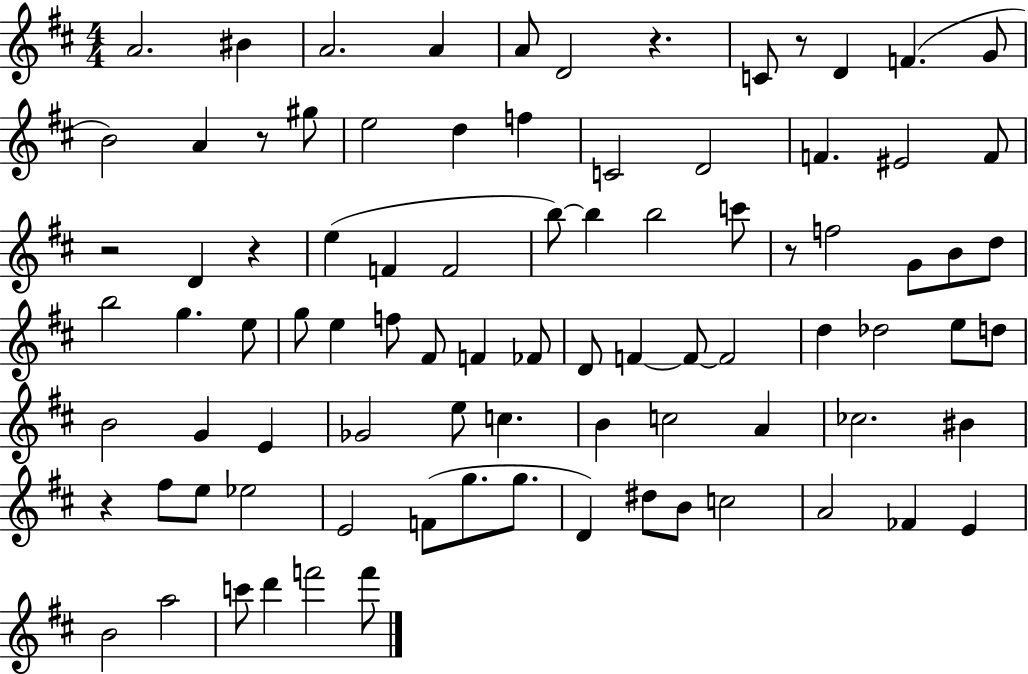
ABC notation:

X:1
T:
M:4/4
L:1/8
K:D
A6 ^B2 | A6 A2 | A D4 z3 | =C z D2 (=F3 G |
B4) A2 z ^g | e4 d2 =f2 | =C4 D4 | =F3 ^E4 =F |
z4 D2 z2 | (e2 =F2 =F4 | b-) b2 b4 =c' | z =f4 G B d |
b4 g3 e | g e2 =f ^F =F2 _F | D =F2- =F- =F4 | d2 _d4 e =d |
B4 G2 E2 | _G4 e =c3 | B2 =c4 A2 | _c6 ^B2 |
z2 f e _e4 | E4 (=F g3/2 g3/2 | D2) ^d B =c4 | A4 _F2 E2 |
B4 a4 | =c' d'2 =f'4 =f' |]